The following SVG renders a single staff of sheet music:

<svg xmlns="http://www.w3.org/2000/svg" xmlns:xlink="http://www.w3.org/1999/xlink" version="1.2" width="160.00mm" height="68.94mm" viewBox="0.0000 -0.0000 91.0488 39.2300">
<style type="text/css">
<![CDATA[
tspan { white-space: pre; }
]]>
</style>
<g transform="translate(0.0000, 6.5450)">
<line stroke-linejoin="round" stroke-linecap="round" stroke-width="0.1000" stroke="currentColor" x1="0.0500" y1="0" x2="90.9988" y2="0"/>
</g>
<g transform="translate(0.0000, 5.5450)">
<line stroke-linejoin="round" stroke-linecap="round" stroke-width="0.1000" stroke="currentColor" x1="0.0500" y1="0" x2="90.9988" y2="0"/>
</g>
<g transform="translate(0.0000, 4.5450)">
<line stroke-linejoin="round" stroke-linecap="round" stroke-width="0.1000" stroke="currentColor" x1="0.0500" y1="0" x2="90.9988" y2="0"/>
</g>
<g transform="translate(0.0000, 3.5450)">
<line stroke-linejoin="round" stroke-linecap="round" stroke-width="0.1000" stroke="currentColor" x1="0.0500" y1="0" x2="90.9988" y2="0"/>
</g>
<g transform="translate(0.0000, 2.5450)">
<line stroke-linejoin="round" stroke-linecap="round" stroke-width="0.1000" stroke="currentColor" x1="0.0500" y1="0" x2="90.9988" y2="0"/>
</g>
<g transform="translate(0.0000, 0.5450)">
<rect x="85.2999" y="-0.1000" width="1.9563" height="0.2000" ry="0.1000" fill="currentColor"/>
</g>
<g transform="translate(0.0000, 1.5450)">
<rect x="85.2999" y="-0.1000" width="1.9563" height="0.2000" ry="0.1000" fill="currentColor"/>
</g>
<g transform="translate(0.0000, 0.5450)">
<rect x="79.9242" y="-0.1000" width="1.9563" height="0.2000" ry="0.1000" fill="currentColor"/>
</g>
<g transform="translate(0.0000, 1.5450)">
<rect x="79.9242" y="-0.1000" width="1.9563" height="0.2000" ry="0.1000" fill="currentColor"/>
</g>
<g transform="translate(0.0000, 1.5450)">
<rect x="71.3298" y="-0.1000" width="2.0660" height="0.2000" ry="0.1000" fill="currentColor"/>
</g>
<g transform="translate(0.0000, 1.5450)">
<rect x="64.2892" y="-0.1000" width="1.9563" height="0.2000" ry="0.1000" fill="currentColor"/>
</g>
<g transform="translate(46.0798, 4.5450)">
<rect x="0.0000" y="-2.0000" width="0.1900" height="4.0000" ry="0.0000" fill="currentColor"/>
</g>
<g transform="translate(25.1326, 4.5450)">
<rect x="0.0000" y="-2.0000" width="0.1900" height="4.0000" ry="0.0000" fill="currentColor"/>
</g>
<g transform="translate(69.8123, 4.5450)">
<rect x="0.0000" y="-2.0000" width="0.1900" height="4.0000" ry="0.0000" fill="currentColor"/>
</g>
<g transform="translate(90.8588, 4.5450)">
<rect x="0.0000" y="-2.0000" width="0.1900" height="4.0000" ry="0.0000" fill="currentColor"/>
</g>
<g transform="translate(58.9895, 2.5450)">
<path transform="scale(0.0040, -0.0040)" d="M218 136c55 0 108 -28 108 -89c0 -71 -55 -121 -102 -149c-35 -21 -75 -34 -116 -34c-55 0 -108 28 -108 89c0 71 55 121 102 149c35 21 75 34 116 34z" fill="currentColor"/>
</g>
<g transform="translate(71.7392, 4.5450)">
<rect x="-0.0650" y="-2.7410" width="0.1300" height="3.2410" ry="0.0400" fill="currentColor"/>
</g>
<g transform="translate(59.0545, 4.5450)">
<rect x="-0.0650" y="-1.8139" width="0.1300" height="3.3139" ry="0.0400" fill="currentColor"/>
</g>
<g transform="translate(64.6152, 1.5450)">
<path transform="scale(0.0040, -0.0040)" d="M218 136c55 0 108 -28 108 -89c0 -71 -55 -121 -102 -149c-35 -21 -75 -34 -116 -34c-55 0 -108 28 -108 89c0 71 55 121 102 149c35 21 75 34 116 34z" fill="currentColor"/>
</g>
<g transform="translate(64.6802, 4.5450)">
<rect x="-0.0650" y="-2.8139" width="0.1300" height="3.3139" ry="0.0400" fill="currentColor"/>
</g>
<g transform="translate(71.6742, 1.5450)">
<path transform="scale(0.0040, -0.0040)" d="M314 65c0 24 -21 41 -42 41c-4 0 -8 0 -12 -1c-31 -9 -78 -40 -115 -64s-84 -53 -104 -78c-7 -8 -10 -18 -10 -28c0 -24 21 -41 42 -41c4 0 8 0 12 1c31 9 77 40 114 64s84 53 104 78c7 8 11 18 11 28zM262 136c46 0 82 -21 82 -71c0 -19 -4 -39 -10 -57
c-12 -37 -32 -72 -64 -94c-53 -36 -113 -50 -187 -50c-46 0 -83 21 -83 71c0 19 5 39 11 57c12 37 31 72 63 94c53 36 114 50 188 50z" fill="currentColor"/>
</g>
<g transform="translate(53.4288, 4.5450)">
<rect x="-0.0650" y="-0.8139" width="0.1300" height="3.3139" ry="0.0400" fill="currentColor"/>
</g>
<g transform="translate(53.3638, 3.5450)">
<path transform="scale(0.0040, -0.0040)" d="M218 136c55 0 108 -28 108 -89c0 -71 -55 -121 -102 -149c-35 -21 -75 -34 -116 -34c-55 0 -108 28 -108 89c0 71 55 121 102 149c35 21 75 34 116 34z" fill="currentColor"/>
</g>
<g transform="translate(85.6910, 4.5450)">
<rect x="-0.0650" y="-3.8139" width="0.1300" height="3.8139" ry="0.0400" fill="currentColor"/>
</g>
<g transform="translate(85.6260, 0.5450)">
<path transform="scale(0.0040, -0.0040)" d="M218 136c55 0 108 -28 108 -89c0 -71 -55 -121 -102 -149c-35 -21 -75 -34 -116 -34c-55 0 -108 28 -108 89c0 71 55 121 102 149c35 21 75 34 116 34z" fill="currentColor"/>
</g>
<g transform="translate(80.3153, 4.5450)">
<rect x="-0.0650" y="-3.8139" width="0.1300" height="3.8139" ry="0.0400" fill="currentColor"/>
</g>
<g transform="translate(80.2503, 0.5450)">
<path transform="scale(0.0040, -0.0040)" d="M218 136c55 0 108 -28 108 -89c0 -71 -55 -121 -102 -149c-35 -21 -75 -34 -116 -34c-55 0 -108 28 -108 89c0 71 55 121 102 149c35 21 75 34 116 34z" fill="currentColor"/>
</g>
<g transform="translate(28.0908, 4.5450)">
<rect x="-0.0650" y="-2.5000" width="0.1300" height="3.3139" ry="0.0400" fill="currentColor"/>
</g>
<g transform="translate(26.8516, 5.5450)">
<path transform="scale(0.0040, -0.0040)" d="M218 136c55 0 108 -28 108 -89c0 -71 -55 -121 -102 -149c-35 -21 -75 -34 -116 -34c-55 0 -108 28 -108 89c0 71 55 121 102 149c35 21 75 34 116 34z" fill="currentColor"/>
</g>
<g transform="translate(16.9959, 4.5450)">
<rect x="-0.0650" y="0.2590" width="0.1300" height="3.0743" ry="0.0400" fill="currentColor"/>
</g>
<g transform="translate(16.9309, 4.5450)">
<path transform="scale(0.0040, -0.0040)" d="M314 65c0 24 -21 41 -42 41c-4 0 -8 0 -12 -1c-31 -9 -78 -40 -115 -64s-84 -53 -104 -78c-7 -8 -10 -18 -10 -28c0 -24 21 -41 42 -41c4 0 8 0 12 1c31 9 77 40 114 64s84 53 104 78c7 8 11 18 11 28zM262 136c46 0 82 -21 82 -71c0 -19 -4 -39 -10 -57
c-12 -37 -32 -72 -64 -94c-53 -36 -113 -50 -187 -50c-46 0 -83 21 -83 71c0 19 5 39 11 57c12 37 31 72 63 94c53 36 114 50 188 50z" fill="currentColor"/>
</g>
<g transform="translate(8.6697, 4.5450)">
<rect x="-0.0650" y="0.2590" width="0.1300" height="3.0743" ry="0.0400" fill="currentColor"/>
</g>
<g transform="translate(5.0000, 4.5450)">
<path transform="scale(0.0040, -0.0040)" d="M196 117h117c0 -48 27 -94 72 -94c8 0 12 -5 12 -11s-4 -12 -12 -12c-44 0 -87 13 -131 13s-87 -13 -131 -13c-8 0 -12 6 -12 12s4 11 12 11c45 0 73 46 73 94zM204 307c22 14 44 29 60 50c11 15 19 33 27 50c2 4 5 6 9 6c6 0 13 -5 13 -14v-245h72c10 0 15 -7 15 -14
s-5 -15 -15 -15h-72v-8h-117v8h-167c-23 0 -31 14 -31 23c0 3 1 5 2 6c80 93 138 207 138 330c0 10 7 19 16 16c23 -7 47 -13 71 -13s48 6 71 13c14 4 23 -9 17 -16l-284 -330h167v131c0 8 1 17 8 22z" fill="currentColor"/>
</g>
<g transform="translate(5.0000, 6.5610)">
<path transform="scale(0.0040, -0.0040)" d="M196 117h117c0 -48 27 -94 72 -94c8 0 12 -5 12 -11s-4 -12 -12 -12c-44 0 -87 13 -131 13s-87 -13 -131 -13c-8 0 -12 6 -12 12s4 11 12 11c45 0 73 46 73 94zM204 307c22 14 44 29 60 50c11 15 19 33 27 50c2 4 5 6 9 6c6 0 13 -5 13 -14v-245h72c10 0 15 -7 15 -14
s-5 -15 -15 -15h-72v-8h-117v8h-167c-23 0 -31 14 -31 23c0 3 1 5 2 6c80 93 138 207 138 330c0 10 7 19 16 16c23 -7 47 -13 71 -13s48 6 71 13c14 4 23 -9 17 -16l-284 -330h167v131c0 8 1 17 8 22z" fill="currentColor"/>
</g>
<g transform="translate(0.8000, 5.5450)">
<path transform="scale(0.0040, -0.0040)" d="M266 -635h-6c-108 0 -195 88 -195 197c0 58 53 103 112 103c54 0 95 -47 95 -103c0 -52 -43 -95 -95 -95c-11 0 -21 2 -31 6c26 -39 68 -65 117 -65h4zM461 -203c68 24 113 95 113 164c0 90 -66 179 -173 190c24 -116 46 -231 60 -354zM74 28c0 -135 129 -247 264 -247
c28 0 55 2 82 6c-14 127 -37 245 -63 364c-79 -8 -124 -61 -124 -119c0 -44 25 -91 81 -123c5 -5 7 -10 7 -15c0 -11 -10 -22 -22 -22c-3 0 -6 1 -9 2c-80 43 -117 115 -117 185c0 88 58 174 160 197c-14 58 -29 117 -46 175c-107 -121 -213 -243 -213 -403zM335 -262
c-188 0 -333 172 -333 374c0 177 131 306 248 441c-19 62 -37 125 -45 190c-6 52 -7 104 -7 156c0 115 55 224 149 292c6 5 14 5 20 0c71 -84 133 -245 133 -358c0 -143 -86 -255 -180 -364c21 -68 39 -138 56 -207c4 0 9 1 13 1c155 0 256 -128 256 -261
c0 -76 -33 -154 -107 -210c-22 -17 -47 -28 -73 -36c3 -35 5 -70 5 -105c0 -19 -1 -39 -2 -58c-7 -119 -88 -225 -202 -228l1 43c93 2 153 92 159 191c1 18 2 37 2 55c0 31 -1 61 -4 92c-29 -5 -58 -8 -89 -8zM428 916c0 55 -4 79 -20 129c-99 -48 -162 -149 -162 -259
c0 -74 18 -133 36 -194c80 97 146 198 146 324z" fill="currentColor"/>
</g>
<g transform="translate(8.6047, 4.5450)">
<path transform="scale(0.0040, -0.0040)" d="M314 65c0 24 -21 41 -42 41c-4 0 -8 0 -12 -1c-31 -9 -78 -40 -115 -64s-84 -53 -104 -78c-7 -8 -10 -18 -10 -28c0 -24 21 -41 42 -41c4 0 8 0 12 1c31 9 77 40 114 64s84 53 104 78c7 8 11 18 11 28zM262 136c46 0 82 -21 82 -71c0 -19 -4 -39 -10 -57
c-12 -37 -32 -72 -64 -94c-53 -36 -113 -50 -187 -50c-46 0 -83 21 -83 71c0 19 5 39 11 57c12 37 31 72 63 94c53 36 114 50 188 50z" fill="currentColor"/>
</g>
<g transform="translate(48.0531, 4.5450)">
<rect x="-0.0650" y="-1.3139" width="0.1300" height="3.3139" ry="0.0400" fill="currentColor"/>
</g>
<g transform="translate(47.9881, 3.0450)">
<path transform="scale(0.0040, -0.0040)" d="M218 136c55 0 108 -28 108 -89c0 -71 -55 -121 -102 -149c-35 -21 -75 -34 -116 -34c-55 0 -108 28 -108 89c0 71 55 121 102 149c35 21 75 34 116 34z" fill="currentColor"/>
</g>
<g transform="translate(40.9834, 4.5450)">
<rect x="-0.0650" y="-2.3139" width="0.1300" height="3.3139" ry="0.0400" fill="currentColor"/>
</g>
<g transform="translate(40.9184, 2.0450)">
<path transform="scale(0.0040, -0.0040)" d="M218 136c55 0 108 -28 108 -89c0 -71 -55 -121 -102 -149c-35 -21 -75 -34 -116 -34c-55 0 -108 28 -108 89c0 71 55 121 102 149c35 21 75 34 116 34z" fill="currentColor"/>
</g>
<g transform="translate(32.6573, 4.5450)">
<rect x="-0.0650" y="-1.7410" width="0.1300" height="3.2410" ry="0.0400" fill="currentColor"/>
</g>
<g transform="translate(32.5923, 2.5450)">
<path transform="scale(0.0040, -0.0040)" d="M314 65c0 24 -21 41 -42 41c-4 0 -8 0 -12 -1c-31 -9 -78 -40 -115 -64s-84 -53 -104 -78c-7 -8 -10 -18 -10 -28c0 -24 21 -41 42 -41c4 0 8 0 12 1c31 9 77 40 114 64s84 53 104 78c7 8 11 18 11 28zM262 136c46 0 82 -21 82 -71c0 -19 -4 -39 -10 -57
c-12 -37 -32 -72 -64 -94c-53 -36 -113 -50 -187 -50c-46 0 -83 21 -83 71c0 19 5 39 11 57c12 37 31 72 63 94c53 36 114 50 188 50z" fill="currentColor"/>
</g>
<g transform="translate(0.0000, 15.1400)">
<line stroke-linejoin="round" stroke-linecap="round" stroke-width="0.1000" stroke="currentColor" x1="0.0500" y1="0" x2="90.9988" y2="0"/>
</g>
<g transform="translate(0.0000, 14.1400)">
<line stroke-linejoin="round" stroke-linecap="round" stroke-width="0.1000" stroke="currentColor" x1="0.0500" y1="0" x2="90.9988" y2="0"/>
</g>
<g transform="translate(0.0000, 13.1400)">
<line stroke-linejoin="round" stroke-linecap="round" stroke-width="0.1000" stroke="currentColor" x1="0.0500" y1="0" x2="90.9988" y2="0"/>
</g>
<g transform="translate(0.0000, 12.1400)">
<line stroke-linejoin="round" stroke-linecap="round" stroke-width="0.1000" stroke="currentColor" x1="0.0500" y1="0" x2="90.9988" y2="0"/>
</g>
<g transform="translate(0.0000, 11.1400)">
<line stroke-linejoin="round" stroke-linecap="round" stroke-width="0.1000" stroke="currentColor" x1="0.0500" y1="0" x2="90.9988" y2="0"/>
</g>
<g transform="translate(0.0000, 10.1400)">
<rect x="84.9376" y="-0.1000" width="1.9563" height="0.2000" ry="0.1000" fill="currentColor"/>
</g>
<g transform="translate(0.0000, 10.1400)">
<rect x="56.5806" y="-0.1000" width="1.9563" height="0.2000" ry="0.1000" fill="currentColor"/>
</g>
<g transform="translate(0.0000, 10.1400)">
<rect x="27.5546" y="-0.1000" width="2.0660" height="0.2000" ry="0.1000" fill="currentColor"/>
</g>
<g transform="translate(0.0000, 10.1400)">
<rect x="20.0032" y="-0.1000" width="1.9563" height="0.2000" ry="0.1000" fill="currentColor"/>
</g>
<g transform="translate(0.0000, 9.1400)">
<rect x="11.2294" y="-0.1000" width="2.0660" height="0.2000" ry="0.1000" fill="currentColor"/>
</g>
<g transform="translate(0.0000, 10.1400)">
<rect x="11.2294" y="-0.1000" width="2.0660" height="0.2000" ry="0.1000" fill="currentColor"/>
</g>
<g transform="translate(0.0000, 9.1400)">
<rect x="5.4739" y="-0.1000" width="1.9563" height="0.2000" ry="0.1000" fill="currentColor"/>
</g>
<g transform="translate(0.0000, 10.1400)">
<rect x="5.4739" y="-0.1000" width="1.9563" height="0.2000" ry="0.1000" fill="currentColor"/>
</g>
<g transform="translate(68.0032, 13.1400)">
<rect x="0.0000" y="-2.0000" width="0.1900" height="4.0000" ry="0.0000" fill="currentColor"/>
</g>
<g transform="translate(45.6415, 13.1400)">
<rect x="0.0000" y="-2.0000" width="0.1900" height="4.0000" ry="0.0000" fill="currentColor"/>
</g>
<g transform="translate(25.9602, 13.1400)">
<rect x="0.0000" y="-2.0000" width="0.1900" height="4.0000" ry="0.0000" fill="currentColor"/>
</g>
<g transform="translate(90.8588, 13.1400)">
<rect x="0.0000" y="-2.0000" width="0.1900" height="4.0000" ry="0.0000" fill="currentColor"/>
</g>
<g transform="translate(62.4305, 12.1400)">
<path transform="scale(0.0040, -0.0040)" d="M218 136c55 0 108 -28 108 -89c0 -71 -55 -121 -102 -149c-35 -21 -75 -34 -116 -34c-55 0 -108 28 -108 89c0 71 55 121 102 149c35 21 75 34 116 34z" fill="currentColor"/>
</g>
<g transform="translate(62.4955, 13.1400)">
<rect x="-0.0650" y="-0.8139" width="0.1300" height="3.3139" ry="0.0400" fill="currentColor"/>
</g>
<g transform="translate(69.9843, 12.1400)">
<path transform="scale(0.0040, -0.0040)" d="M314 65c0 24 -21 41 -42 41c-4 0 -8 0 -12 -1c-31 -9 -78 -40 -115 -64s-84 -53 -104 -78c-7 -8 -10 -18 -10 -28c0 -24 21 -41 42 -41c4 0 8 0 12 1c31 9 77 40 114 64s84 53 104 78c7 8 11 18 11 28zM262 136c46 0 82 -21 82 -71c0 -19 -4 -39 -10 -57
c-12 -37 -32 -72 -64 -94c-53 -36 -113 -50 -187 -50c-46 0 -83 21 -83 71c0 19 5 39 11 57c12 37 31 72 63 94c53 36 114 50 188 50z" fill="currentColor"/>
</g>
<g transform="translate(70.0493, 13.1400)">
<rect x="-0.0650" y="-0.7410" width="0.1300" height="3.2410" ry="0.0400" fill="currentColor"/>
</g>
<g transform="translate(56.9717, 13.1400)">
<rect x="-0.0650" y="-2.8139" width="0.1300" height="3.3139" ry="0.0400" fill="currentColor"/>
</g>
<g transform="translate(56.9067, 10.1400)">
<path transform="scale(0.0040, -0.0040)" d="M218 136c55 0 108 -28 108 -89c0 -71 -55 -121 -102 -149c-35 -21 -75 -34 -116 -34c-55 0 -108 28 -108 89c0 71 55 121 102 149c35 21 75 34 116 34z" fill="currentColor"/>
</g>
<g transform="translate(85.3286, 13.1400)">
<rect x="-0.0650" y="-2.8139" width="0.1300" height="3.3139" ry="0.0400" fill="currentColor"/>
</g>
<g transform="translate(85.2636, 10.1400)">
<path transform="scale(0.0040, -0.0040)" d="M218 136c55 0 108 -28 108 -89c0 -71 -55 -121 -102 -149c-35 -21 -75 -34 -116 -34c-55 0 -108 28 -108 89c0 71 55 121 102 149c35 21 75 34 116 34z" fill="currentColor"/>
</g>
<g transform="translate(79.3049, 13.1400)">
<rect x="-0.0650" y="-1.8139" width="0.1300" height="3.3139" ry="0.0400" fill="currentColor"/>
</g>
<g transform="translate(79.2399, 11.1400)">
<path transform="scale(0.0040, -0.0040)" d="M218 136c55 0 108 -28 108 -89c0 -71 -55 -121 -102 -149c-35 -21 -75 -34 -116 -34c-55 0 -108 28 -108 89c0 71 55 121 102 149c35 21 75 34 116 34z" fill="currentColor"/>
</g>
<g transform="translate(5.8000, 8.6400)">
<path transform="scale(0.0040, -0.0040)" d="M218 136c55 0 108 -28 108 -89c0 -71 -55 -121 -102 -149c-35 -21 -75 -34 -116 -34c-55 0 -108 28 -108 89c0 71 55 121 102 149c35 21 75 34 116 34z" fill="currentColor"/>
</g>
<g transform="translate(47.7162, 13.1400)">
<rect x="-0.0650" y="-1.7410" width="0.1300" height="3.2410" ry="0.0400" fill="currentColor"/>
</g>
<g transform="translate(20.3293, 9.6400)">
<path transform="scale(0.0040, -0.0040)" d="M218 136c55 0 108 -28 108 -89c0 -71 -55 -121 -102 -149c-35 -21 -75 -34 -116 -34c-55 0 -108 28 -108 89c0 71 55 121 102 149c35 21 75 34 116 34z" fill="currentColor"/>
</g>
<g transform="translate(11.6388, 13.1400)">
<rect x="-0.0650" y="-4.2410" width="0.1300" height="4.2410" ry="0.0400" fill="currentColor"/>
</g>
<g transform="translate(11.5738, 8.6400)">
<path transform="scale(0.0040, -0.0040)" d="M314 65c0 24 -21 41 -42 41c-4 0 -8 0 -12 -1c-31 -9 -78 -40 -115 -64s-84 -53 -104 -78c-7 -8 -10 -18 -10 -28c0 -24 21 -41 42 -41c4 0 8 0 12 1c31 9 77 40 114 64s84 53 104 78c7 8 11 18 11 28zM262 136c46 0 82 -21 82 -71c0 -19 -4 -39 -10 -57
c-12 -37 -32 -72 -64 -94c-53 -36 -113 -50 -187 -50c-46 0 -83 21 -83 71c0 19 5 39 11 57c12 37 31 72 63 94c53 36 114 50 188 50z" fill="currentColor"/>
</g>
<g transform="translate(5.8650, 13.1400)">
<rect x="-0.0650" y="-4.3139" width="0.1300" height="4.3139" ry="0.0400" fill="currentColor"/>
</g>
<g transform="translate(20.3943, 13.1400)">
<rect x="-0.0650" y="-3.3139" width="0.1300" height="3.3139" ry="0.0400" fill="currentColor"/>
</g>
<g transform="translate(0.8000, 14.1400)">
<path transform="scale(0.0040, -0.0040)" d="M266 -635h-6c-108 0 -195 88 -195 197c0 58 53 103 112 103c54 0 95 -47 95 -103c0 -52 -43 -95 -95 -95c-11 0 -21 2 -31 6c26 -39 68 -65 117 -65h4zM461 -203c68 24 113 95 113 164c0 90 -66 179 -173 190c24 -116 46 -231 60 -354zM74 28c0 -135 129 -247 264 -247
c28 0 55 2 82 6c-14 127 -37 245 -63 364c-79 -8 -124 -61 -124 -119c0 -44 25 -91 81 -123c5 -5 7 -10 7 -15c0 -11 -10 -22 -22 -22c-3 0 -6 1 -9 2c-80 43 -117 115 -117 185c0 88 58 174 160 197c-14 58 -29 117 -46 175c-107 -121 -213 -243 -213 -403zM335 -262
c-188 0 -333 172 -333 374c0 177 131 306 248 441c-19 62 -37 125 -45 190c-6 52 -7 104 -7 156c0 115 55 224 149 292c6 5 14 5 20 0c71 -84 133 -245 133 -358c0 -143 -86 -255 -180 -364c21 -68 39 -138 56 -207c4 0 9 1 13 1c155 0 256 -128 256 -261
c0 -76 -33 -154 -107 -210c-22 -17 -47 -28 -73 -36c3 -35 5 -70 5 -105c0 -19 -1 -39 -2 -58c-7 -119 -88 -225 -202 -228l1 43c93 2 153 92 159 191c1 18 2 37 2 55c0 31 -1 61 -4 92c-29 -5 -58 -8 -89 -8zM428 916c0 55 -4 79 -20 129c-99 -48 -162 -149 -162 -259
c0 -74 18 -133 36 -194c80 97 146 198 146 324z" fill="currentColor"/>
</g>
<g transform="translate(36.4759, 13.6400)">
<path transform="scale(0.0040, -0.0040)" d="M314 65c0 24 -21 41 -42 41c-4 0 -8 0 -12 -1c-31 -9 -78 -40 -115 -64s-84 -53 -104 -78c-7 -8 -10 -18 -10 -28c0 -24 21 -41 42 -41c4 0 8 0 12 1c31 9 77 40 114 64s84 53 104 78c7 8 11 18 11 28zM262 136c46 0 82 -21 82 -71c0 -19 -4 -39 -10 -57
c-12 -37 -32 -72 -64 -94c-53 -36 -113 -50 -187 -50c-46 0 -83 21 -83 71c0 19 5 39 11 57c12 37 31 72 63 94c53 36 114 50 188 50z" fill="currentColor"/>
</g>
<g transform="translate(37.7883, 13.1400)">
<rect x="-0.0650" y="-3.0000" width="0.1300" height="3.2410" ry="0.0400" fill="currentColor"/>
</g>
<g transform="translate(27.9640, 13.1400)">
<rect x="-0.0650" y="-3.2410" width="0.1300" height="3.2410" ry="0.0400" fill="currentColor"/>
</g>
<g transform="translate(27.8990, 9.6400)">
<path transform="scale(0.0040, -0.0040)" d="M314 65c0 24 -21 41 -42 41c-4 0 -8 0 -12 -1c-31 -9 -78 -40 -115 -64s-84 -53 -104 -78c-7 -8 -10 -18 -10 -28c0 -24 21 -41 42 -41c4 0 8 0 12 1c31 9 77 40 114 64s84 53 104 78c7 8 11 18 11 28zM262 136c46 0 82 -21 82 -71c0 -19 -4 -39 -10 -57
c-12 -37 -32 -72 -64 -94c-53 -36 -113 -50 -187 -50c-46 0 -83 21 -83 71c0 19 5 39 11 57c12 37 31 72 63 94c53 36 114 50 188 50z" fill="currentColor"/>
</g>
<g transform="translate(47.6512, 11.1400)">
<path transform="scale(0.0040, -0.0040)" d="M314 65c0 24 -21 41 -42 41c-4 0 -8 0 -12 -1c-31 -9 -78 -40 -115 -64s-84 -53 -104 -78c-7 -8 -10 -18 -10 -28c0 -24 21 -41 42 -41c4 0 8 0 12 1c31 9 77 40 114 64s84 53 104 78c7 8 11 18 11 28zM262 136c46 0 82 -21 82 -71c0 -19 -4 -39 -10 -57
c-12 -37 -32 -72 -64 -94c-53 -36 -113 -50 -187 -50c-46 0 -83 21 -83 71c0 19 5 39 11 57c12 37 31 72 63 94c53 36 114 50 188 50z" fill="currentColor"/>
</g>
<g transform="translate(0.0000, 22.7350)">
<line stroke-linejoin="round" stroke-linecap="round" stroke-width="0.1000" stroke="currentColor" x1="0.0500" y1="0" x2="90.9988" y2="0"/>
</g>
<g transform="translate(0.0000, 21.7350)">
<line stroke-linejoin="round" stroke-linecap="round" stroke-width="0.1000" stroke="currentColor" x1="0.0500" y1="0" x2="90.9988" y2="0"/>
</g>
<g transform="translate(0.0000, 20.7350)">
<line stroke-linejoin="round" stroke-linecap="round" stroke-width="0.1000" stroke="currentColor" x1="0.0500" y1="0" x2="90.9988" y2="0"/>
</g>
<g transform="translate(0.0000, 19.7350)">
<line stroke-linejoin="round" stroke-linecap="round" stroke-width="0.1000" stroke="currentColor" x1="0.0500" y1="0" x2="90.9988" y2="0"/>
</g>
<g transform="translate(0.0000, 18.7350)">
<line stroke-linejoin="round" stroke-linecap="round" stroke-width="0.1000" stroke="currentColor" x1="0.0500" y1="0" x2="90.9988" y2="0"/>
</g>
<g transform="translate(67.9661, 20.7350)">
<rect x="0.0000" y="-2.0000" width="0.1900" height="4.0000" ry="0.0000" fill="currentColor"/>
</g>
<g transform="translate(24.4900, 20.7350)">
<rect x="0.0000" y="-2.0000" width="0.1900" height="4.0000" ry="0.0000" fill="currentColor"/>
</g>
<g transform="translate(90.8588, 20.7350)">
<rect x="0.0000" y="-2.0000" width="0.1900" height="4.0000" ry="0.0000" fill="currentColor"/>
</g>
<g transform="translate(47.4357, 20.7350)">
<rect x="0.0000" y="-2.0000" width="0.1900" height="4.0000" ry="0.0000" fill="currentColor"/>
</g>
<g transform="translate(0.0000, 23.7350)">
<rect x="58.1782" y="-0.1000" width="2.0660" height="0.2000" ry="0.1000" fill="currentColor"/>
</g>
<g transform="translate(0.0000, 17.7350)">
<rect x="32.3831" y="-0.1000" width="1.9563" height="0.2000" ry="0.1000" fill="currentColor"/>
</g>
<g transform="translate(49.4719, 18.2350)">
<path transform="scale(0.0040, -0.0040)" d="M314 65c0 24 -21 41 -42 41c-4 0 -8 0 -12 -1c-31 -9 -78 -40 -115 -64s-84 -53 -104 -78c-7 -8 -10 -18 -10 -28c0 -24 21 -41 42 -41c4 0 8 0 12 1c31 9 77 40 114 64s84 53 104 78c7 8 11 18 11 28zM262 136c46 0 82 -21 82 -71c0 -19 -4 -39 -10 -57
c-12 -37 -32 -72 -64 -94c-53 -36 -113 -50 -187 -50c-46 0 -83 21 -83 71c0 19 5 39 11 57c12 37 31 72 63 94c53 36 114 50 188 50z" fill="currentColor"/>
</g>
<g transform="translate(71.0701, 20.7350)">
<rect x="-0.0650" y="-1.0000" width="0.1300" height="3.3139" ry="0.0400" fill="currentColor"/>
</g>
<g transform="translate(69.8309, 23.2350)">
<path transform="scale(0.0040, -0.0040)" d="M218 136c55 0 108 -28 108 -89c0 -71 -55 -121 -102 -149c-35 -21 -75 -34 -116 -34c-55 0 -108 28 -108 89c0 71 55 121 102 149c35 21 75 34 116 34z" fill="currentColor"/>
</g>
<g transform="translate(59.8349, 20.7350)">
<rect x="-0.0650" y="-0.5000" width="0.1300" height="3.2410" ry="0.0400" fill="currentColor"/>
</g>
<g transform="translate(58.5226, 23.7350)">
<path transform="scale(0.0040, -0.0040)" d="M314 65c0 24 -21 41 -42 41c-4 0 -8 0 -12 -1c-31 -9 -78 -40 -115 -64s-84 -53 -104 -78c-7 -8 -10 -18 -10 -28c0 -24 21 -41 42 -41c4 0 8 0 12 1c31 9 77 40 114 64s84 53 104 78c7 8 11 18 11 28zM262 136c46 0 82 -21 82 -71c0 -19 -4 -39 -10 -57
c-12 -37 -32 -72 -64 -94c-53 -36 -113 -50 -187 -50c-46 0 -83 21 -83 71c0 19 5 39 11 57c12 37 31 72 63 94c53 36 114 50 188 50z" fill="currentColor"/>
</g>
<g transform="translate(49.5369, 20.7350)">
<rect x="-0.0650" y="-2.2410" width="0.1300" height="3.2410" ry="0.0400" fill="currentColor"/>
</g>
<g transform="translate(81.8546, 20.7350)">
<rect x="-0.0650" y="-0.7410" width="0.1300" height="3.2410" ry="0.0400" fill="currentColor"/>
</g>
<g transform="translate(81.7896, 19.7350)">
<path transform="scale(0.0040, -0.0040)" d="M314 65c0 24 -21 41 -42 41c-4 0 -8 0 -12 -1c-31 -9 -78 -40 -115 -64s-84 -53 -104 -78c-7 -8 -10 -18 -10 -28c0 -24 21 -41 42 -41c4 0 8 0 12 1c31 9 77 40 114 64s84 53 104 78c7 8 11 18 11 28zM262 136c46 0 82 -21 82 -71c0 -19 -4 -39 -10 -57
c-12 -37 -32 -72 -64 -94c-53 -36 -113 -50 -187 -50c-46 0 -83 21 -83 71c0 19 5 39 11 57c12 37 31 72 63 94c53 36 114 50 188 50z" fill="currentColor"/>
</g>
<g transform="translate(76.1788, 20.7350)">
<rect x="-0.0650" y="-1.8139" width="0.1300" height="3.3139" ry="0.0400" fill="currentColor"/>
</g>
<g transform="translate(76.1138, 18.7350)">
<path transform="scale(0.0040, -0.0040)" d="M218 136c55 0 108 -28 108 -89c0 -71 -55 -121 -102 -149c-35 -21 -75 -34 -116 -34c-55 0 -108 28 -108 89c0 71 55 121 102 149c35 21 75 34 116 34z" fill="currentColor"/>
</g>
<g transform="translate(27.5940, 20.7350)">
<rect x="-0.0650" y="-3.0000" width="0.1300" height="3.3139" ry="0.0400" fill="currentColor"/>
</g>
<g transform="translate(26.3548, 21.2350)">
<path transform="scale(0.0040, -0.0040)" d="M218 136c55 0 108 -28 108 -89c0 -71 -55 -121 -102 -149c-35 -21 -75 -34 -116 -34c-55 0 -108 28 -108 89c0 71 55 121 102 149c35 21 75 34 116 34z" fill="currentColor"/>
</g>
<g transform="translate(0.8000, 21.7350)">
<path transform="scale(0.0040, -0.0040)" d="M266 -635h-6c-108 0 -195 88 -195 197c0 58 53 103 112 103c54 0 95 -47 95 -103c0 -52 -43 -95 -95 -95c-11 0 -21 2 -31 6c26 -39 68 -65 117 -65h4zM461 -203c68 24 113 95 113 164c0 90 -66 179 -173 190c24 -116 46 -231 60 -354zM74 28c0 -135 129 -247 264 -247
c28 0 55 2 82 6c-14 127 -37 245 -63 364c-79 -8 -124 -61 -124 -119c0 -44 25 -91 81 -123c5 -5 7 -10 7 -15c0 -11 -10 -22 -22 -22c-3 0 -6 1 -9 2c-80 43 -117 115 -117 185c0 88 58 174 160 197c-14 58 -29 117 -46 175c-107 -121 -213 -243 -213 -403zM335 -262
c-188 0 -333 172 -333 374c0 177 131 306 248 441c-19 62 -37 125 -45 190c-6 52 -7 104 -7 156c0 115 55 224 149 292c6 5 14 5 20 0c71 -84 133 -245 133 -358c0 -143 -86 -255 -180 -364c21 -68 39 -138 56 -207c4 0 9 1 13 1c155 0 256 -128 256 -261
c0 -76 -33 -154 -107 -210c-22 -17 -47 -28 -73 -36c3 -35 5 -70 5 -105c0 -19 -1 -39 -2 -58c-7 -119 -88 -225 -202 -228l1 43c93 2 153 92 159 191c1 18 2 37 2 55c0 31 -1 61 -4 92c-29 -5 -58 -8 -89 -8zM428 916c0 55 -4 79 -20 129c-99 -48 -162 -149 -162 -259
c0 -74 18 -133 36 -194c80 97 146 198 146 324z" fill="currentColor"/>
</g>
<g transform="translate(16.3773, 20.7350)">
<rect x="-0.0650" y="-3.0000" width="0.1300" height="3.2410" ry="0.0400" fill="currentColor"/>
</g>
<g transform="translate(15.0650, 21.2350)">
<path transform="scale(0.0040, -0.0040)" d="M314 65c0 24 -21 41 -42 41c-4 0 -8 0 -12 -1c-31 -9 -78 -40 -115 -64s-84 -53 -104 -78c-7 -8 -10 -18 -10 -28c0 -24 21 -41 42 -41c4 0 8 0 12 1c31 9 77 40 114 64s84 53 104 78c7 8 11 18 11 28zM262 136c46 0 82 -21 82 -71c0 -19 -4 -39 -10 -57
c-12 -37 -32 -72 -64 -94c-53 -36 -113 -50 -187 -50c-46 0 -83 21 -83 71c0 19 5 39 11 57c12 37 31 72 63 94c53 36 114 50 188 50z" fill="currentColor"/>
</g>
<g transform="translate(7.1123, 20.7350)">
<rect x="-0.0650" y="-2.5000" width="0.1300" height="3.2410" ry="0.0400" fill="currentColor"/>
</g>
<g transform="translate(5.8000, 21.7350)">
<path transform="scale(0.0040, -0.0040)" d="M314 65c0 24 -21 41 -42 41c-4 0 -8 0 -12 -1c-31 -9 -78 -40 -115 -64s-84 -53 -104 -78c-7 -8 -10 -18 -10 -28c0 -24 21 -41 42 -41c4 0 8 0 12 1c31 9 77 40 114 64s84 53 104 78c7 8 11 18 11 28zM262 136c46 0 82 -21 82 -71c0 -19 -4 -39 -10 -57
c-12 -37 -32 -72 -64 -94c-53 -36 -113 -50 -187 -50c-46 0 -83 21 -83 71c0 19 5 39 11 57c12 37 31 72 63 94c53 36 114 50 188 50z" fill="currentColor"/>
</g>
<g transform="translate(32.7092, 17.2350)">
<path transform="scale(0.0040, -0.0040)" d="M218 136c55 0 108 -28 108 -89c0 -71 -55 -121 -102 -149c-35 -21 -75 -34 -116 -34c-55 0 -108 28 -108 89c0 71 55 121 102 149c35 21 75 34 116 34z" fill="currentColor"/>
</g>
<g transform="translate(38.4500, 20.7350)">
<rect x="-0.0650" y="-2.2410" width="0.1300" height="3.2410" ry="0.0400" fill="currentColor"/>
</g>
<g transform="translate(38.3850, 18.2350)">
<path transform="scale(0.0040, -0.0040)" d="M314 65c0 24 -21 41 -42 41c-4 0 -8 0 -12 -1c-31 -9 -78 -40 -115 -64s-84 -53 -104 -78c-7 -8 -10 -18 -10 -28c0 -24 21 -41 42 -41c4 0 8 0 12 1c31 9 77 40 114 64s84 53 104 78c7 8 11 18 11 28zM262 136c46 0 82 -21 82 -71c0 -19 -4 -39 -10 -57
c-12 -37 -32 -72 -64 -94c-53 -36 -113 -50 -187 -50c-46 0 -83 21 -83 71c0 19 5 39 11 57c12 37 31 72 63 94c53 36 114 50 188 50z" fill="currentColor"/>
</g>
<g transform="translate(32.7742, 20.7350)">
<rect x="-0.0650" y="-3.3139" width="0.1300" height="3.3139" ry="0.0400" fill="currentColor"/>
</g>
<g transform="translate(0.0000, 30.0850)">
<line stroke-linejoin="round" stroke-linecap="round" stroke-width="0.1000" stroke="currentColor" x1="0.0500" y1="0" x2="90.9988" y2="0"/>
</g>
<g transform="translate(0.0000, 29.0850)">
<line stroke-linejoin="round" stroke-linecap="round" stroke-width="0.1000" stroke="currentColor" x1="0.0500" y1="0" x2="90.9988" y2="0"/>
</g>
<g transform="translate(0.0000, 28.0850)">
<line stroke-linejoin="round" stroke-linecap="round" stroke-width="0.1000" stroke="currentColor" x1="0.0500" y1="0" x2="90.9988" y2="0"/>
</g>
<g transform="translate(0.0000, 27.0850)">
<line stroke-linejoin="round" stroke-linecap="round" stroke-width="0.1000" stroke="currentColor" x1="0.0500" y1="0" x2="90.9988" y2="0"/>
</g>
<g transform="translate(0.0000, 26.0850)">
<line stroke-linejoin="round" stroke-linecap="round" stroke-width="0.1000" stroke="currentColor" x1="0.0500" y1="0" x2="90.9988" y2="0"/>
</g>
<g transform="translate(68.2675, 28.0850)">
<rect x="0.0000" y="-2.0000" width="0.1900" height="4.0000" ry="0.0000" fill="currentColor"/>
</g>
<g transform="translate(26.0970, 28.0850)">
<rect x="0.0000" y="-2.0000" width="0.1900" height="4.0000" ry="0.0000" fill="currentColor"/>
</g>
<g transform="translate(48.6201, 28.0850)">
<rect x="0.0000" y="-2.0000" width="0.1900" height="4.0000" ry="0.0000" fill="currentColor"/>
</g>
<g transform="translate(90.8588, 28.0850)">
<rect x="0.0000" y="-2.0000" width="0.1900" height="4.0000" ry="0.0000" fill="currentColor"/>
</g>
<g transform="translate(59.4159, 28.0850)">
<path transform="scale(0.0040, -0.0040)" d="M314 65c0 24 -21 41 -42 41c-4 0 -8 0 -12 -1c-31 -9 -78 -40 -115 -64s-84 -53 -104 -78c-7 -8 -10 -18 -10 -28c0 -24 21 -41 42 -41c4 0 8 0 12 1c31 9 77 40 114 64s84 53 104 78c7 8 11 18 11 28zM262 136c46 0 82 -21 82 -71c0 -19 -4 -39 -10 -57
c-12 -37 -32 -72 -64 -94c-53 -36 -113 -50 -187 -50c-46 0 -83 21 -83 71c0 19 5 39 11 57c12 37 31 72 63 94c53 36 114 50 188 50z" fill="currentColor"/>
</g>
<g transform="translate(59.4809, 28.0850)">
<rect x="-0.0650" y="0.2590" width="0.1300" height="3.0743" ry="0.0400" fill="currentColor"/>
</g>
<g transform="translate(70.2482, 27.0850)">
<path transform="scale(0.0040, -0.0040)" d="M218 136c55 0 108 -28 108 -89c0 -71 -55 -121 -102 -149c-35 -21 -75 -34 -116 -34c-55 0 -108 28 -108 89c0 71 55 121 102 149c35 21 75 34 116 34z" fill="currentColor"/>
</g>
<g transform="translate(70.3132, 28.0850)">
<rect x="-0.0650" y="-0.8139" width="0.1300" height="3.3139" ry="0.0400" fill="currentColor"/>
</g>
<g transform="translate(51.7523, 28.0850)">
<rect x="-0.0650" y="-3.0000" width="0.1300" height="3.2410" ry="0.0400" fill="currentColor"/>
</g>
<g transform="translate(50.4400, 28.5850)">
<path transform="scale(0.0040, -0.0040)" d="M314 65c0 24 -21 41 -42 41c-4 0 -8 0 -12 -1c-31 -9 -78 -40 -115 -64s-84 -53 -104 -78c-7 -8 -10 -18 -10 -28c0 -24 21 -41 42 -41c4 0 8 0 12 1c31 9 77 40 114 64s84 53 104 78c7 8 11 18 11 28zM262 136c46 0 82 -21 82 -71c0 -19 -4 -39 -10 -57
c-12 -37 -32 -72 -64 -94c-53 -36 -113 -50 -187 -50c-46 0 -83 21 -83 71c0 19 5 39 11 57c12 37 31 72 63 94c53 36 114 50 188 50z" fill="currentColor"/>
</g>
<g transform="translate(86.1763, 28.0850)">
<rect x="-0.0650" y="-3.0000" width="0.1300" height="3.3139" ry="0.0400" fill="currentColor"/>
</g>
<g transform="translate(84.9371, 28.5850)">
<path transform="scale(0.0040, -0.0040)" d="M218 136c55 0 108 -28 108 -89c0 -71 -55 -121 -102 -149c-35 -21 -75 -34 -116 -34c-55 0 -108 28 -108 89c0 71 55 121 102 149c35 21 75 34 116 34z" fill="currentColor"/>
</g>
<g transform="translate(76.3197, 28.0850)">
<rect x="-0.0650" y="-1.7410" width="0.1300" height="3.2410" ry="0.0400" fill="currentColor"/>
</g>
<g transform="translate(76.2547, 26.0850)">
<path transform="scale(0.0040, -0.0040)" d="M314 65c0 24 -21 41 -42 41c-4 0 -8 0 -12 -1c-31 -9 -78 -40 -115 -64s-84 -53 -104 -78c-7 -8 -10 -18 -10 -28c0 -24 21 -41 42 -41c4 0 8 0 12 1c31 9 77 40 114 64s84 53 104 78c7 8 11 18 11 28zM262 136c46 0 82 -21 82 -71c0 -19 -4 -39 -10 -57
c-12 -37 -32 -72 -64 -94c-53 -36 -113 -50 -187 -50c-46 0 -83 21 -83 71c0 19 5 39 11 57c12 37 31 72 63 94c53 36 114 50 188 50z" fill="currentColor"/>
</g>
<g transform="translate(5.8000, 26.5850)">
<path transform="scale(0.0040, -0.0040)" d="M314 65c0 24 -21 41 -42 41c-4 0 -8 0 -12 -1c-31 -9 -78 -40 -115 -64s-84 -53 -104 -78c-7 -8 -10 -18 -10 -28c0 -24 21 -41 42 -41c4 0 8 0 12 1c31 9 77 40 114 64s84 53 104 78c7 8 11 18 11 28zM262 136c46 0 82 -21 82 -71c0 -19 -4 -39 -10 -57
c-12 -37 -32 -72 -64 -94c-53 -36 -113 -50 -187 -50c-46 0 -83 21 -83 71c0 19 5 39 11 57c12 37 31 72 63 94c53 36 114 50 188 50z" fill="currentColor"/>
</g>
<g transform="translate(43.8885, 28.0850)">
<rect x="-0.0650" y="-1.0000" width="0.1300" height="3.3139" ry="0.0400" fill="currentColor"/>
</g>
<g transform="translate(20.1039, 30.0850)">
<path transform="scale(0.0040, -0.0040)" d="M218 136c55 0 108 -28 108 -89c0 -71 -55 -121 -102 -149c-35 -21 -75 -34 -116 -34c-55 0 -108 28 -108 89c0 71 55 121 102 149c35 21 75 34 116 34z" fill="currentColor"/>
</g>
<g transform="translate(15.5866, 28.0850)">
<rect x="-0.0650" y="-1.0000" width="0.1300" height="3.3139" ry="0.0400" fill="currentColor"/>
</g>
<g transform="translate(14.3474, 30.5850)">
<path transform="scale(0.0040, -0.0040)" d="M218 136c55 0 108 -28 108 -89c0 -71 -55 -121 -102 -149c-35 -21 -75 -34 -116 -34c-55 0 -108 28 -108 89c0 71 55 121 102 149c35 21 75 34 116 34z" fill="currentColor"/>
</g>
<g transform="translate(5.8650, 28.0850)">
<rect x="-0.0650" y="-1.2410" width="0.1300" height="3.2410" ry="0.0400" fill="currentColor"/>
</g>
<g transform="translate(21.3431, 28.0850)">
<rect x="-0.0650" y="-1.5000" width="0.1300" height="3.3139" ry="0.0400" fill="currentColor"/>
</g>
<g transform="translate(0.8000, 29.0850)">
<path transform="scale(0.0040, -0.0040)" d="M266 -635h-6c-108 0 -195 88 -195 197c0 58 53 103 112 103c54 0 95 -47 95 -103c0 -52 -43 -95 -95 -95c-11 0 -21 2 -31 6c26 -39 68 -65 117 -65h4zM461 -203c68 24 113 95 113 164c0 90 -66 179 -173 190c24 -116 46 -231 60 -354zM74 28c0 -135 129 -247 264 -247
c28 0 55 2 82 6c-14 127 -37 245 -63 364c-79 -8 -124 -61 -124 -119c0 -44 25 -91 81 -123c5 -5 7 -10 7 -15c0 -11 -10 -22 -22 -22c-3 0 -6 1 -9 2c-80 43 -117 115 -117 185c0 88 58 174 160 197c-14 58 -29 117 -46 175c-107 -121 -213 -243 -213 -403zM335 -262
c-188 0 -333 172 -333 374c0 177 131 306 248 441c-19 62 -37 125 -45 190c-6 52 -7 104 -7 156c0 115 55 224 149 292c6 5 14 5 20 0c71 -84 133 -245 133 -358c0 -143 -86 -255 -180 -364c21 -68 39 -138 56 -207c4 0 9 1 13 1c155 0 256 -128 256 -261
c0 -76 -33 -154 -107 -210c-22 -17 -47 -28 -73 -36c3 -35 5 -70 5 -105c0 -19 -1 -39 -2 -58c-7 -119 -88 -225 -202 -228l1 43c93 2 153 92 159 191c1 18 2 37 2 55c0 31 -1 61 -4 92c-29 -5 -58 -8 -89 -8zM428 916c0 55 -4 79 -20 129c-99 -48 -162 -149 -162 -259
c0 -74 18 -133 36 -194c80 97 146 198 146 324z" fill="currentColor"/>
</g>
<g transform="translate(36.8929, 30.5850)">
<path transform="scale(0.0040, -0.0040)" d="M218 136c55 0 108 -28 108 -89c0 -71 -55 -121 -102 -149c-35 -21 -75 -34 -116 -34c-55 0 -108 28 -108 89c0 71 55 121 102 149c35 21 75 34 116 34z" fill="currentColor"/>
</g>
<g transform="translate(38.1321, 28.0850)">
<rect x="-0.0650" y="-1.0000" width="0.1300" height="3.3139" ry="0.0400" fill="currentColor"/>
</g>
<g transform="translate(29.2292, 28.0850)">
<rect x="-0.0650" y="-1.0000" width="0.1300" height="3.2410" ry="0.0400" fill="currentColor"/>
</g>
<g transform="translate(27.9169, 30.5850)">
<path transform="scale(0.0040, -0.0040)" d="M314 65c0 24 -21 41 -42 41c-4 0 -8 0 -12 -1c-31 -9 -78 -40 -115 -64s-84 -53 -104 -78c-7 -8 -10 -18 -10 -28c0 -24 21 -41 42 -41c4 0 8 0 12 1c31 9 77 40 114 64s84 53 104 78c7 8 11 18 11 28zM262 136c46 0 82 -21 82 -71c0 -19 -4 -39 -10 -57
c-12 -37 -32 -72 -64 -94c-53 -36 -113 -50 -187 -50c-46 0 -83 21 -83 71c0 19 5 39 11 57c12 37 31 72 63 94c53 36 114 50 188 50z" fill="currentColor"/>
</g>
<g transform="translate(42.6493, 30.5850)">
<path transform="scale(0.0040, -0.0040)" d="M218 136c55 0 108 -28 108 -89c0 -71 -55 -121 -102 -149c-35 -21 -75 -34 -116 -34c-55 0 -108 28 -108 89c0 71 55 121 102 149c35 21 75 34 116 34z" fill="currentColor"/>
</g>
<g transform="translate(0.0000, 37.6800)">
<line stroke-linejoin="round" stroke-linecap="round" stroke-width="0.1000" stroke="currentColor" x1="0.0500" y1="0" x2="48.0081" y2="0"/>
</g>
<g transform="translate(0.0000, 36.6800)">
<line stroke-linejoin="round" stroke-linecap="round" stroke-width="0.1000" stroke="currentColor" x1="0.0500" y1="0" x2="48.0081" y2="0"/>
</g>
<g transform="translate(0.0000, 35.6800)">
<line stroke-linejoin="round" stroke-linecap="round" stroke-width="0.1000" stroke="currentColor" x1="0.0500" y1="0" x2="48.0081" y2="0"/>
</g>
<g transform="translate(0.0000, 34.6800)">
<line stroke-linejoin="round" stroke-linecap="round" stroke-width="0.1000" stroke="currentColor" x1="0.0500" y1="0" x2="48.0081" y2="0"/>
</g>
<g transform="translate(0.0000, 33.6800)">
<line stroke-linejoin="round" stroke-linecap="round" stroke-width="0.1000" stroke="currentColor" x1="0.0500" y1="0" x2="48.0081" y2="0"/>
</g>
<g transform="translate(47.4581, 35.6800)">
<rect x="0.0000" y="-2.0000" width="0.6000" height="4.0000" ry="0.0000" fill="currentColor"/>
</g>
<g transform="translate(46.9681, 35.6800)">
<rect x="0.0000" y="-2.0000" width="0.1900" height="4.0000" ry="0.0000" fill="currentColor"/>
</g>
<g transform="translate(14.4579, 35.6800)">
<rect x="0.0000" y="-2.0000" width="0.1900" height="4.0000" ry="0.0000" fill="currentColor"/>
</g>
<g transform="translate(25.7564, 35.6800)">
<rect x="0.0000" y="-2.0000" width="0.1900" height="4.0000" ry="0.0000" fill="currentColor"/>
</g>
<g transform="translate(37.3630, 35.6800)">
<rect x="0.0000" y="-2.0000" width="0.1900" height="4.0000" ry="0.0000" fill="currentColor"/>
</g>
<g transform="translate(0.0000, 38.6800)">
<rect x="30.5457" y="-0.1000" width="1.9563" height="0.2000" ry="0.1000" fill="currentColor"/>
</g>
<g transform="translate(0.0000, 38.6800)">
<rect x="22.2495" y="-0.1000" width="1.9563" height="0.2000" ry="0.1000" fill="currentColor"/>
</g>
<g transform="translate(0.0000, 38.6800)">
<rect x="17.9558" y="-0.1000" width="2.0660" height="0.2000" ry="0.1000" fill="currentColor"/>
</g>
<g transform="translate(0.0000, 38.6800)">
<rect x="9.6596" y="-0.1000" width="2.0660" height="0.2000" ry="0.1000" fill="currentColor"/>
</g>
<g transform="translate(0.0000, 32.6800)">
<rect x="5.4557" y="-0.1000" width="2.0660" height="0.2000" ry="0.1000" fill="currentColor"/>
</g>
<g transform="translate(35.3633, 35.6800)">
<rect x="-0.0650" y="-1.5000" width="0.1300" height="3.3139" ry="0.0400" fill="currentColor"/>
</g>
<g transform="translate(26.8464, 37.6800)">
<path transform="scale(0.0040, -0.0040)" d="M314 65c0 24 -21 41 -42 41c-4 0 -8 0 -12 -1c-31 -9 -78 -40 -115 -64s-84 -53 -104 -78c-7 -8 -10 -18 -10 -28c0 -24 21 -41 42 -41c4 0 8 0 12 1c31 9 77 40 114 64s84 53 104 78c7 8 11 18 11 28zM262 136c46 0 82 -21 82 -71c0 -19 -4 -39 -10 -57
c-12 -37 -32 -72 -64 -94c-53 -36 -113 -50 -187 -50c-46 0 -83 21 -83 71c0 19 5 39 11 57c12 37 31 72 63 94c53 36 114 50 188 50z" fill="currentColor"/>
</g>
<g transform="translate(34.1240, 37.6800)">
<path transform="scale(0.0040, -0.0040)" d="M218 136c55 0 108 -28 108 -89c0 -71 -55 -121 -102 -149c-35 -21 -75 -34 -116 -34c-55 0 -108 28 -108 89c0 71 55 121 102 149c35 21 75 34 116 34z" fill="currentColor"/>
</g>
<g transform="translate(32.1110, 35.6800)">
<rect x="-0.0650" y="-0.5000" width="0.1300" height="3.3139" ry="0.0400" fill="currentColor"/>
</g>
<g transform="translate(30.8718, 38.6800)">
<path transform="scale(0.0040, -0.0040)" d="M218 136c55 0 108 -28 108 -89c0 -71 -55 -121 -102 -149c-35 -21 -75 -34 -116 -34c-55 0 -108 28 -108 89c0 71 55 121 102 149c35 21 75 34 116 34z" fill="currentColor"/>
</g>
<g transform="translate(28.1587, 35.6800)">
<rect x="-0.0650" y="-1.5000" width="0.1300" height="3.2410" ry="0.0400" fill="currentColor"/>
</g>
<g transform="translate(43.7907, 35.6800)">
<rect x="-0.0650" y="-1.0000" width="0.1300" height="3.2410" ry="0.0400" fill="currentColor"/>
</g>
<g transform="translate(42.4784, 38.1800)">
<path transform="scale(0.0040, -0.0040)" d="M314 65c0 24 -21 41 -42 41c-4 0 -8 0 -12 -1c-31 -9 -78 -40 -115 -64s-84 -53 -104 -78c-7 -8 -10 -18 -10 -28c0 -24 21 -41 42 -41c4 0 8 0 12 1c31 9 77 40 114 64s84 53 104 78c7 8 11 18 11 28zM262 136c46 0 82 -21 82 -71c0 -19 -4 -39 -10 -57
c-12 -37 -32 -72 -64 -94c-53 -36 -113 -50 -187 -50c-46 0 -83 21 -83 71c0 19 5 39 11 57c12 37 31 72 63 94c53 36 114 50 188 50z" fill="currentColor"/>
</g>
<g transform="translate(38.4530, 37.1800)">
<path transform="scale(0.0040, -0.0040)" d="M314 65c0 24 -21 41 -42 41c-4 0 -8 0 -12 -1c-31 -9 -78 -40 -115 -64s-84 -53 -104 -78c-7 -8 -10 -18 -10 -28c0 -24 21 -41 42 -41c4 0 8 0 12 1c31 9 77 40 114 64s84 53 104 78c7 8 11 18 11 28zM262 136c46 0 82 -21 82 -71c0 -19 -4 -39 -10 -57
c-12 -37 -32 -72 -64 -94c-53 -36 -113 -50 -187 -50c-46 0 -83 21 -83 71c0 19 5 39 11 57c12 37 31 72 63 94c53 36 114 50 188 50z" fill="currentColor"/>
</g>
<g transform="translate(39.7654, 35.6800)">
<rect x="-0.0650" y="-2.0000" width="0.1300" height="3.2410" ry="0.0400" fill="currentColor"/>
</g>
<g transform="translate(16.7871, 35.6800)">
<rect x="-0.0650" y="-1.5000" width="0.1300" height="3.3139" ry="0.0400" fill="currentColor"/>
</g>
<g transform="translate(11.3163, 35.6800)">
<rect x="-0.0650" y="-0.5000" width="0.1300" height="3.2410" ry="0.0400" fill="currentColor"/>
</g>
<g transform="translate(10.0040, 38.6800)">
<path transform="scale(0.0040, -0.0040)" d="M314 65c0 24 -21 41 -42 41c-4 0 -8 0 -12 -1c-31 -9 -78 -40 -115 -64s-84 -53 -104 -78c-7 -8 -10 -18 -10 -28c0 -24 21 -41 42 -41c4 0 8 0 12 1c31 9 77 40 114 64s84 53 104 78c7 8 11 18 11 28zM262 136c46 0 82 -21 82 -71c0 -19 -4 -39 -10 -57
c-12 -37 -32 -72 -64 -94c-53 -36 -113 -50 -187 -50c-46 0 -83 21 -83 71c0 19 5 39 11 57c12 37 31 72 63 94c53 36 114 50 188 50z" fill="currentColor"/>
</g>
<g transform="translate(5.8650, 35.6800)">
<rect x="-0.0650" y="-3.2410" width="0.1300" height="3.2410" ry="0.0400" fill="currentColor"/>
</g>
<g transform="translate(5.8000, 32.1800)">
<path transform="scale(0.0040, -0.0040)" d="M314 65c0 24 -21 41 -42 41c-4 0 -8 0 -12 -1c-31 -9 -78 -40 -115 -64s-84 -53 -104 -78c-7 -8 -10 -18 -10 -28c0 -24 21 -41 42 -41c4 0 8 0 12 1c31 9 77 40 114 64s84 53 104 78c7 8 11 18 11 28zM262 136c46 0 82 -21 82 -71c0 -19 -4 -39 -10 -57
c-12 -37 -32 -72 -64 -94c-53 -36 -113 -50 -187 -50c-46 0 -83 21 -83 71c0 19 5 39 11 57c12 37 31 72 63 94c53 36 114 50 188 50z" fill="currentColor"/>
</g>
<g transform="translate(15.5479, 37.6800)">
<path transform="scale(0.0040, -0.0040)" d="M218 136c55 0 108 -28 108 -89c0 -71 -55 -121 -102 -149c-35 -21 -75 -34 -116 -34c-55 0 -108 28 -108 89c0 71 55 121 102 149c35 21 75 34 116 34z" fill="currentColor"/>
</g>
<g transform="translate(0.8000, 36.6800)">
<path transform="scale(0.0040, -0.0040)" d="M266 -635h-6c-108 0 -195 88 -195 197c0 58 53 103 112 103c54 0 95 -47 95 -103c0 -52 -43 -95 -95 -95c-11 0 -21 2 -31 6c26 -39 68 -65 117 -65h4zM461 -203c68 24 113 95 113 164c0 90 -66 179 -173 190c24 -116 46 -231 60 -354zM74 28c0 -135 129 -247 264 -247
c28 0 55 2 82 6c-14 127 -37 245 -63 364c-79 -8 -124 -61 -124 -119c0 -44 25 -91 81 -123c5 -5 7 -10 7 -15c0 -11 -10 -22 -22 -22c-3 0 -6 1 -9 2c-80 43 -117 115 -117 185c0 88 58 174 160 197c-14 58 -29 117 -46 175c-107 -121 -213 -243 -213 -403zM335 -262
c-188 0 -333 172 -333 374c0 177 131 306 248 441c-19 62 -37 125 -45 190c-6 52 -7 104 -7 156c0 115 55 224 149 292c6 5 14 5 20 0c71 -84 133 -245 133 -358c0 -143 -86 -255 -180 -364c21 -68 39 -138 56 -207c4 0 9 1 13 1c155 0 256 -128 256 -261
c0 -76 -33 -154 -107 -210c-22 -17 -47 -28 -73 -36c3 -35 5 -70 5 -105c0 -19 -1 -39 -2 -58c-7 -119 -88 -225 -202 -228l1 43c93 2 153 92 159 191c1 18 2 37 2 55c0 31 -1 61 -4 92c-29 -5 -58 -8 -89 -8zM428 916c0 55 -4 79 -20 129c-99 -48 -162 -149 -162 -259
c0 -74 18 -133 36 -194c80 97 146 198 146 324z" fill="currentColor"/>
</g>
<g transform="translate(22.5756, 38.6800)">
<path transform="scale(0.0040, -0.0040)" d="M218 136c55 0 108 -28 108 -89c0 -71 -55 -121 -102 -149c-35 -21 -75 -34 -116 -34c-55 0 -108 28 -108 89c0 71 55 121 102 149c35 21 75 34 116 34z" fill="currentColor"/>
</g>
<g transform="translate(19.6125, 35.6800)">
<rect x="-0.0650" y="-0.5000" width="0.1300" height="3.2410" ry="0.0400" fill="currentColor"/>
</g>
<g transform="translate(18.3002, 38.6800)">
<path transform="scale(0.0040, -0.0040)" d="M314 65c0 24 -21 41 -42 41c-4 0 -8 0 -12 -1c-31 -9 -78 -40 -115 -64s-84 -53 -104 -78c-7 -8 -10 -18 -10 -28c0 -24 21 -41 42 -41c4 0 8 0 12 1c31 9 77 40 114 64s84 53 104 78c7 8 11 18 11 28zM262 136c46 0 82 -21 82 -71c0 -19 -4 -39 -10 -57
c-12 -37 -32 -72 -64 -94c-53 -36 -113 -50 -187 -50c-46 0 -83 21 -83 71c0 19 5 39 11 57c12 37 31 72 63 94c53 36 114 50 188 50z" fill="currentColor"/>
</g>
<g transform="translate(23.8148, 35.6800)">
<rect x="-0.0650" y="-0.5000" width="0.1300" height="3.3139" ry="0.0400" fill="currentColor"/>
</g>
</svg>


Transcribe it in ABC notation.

X:1
T:
M:4/4
L:1/8
K:C
B4 B4 | G2 f4 g2 | e2 d2 f2 a2 | a4 c'2 c'2 |
d'2 d'4 b2 | b4 A4 | f4 a2 d2 | d4 f2 a2 |
G4 A4 | A2 b2 g4 | g4 C4 | D2 f2 d4 |
e4 D2 E2 | D4 D2 D2 | A4 B4 | d2 f4 A2 |
b4 C4 | E2 C4 C2 | E4 C2 E2 | F4 D4 |]